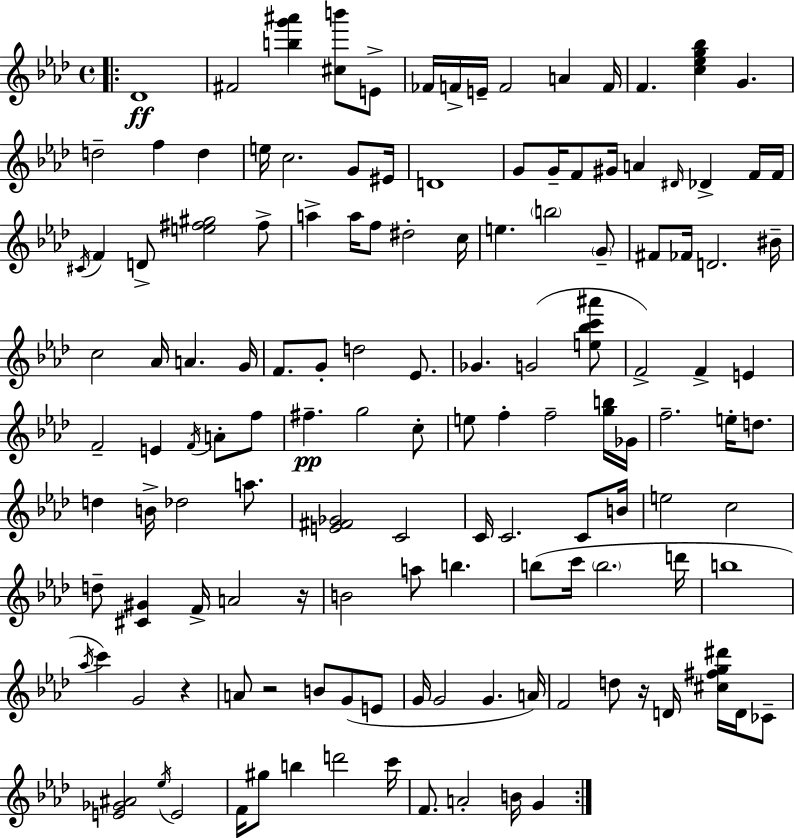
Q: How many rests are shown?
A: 4